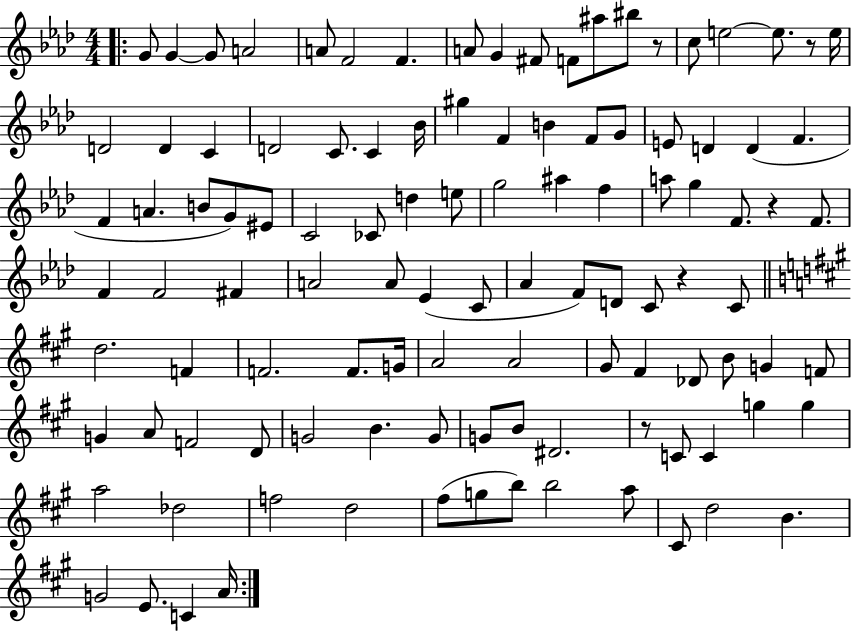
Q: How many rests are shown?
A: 5